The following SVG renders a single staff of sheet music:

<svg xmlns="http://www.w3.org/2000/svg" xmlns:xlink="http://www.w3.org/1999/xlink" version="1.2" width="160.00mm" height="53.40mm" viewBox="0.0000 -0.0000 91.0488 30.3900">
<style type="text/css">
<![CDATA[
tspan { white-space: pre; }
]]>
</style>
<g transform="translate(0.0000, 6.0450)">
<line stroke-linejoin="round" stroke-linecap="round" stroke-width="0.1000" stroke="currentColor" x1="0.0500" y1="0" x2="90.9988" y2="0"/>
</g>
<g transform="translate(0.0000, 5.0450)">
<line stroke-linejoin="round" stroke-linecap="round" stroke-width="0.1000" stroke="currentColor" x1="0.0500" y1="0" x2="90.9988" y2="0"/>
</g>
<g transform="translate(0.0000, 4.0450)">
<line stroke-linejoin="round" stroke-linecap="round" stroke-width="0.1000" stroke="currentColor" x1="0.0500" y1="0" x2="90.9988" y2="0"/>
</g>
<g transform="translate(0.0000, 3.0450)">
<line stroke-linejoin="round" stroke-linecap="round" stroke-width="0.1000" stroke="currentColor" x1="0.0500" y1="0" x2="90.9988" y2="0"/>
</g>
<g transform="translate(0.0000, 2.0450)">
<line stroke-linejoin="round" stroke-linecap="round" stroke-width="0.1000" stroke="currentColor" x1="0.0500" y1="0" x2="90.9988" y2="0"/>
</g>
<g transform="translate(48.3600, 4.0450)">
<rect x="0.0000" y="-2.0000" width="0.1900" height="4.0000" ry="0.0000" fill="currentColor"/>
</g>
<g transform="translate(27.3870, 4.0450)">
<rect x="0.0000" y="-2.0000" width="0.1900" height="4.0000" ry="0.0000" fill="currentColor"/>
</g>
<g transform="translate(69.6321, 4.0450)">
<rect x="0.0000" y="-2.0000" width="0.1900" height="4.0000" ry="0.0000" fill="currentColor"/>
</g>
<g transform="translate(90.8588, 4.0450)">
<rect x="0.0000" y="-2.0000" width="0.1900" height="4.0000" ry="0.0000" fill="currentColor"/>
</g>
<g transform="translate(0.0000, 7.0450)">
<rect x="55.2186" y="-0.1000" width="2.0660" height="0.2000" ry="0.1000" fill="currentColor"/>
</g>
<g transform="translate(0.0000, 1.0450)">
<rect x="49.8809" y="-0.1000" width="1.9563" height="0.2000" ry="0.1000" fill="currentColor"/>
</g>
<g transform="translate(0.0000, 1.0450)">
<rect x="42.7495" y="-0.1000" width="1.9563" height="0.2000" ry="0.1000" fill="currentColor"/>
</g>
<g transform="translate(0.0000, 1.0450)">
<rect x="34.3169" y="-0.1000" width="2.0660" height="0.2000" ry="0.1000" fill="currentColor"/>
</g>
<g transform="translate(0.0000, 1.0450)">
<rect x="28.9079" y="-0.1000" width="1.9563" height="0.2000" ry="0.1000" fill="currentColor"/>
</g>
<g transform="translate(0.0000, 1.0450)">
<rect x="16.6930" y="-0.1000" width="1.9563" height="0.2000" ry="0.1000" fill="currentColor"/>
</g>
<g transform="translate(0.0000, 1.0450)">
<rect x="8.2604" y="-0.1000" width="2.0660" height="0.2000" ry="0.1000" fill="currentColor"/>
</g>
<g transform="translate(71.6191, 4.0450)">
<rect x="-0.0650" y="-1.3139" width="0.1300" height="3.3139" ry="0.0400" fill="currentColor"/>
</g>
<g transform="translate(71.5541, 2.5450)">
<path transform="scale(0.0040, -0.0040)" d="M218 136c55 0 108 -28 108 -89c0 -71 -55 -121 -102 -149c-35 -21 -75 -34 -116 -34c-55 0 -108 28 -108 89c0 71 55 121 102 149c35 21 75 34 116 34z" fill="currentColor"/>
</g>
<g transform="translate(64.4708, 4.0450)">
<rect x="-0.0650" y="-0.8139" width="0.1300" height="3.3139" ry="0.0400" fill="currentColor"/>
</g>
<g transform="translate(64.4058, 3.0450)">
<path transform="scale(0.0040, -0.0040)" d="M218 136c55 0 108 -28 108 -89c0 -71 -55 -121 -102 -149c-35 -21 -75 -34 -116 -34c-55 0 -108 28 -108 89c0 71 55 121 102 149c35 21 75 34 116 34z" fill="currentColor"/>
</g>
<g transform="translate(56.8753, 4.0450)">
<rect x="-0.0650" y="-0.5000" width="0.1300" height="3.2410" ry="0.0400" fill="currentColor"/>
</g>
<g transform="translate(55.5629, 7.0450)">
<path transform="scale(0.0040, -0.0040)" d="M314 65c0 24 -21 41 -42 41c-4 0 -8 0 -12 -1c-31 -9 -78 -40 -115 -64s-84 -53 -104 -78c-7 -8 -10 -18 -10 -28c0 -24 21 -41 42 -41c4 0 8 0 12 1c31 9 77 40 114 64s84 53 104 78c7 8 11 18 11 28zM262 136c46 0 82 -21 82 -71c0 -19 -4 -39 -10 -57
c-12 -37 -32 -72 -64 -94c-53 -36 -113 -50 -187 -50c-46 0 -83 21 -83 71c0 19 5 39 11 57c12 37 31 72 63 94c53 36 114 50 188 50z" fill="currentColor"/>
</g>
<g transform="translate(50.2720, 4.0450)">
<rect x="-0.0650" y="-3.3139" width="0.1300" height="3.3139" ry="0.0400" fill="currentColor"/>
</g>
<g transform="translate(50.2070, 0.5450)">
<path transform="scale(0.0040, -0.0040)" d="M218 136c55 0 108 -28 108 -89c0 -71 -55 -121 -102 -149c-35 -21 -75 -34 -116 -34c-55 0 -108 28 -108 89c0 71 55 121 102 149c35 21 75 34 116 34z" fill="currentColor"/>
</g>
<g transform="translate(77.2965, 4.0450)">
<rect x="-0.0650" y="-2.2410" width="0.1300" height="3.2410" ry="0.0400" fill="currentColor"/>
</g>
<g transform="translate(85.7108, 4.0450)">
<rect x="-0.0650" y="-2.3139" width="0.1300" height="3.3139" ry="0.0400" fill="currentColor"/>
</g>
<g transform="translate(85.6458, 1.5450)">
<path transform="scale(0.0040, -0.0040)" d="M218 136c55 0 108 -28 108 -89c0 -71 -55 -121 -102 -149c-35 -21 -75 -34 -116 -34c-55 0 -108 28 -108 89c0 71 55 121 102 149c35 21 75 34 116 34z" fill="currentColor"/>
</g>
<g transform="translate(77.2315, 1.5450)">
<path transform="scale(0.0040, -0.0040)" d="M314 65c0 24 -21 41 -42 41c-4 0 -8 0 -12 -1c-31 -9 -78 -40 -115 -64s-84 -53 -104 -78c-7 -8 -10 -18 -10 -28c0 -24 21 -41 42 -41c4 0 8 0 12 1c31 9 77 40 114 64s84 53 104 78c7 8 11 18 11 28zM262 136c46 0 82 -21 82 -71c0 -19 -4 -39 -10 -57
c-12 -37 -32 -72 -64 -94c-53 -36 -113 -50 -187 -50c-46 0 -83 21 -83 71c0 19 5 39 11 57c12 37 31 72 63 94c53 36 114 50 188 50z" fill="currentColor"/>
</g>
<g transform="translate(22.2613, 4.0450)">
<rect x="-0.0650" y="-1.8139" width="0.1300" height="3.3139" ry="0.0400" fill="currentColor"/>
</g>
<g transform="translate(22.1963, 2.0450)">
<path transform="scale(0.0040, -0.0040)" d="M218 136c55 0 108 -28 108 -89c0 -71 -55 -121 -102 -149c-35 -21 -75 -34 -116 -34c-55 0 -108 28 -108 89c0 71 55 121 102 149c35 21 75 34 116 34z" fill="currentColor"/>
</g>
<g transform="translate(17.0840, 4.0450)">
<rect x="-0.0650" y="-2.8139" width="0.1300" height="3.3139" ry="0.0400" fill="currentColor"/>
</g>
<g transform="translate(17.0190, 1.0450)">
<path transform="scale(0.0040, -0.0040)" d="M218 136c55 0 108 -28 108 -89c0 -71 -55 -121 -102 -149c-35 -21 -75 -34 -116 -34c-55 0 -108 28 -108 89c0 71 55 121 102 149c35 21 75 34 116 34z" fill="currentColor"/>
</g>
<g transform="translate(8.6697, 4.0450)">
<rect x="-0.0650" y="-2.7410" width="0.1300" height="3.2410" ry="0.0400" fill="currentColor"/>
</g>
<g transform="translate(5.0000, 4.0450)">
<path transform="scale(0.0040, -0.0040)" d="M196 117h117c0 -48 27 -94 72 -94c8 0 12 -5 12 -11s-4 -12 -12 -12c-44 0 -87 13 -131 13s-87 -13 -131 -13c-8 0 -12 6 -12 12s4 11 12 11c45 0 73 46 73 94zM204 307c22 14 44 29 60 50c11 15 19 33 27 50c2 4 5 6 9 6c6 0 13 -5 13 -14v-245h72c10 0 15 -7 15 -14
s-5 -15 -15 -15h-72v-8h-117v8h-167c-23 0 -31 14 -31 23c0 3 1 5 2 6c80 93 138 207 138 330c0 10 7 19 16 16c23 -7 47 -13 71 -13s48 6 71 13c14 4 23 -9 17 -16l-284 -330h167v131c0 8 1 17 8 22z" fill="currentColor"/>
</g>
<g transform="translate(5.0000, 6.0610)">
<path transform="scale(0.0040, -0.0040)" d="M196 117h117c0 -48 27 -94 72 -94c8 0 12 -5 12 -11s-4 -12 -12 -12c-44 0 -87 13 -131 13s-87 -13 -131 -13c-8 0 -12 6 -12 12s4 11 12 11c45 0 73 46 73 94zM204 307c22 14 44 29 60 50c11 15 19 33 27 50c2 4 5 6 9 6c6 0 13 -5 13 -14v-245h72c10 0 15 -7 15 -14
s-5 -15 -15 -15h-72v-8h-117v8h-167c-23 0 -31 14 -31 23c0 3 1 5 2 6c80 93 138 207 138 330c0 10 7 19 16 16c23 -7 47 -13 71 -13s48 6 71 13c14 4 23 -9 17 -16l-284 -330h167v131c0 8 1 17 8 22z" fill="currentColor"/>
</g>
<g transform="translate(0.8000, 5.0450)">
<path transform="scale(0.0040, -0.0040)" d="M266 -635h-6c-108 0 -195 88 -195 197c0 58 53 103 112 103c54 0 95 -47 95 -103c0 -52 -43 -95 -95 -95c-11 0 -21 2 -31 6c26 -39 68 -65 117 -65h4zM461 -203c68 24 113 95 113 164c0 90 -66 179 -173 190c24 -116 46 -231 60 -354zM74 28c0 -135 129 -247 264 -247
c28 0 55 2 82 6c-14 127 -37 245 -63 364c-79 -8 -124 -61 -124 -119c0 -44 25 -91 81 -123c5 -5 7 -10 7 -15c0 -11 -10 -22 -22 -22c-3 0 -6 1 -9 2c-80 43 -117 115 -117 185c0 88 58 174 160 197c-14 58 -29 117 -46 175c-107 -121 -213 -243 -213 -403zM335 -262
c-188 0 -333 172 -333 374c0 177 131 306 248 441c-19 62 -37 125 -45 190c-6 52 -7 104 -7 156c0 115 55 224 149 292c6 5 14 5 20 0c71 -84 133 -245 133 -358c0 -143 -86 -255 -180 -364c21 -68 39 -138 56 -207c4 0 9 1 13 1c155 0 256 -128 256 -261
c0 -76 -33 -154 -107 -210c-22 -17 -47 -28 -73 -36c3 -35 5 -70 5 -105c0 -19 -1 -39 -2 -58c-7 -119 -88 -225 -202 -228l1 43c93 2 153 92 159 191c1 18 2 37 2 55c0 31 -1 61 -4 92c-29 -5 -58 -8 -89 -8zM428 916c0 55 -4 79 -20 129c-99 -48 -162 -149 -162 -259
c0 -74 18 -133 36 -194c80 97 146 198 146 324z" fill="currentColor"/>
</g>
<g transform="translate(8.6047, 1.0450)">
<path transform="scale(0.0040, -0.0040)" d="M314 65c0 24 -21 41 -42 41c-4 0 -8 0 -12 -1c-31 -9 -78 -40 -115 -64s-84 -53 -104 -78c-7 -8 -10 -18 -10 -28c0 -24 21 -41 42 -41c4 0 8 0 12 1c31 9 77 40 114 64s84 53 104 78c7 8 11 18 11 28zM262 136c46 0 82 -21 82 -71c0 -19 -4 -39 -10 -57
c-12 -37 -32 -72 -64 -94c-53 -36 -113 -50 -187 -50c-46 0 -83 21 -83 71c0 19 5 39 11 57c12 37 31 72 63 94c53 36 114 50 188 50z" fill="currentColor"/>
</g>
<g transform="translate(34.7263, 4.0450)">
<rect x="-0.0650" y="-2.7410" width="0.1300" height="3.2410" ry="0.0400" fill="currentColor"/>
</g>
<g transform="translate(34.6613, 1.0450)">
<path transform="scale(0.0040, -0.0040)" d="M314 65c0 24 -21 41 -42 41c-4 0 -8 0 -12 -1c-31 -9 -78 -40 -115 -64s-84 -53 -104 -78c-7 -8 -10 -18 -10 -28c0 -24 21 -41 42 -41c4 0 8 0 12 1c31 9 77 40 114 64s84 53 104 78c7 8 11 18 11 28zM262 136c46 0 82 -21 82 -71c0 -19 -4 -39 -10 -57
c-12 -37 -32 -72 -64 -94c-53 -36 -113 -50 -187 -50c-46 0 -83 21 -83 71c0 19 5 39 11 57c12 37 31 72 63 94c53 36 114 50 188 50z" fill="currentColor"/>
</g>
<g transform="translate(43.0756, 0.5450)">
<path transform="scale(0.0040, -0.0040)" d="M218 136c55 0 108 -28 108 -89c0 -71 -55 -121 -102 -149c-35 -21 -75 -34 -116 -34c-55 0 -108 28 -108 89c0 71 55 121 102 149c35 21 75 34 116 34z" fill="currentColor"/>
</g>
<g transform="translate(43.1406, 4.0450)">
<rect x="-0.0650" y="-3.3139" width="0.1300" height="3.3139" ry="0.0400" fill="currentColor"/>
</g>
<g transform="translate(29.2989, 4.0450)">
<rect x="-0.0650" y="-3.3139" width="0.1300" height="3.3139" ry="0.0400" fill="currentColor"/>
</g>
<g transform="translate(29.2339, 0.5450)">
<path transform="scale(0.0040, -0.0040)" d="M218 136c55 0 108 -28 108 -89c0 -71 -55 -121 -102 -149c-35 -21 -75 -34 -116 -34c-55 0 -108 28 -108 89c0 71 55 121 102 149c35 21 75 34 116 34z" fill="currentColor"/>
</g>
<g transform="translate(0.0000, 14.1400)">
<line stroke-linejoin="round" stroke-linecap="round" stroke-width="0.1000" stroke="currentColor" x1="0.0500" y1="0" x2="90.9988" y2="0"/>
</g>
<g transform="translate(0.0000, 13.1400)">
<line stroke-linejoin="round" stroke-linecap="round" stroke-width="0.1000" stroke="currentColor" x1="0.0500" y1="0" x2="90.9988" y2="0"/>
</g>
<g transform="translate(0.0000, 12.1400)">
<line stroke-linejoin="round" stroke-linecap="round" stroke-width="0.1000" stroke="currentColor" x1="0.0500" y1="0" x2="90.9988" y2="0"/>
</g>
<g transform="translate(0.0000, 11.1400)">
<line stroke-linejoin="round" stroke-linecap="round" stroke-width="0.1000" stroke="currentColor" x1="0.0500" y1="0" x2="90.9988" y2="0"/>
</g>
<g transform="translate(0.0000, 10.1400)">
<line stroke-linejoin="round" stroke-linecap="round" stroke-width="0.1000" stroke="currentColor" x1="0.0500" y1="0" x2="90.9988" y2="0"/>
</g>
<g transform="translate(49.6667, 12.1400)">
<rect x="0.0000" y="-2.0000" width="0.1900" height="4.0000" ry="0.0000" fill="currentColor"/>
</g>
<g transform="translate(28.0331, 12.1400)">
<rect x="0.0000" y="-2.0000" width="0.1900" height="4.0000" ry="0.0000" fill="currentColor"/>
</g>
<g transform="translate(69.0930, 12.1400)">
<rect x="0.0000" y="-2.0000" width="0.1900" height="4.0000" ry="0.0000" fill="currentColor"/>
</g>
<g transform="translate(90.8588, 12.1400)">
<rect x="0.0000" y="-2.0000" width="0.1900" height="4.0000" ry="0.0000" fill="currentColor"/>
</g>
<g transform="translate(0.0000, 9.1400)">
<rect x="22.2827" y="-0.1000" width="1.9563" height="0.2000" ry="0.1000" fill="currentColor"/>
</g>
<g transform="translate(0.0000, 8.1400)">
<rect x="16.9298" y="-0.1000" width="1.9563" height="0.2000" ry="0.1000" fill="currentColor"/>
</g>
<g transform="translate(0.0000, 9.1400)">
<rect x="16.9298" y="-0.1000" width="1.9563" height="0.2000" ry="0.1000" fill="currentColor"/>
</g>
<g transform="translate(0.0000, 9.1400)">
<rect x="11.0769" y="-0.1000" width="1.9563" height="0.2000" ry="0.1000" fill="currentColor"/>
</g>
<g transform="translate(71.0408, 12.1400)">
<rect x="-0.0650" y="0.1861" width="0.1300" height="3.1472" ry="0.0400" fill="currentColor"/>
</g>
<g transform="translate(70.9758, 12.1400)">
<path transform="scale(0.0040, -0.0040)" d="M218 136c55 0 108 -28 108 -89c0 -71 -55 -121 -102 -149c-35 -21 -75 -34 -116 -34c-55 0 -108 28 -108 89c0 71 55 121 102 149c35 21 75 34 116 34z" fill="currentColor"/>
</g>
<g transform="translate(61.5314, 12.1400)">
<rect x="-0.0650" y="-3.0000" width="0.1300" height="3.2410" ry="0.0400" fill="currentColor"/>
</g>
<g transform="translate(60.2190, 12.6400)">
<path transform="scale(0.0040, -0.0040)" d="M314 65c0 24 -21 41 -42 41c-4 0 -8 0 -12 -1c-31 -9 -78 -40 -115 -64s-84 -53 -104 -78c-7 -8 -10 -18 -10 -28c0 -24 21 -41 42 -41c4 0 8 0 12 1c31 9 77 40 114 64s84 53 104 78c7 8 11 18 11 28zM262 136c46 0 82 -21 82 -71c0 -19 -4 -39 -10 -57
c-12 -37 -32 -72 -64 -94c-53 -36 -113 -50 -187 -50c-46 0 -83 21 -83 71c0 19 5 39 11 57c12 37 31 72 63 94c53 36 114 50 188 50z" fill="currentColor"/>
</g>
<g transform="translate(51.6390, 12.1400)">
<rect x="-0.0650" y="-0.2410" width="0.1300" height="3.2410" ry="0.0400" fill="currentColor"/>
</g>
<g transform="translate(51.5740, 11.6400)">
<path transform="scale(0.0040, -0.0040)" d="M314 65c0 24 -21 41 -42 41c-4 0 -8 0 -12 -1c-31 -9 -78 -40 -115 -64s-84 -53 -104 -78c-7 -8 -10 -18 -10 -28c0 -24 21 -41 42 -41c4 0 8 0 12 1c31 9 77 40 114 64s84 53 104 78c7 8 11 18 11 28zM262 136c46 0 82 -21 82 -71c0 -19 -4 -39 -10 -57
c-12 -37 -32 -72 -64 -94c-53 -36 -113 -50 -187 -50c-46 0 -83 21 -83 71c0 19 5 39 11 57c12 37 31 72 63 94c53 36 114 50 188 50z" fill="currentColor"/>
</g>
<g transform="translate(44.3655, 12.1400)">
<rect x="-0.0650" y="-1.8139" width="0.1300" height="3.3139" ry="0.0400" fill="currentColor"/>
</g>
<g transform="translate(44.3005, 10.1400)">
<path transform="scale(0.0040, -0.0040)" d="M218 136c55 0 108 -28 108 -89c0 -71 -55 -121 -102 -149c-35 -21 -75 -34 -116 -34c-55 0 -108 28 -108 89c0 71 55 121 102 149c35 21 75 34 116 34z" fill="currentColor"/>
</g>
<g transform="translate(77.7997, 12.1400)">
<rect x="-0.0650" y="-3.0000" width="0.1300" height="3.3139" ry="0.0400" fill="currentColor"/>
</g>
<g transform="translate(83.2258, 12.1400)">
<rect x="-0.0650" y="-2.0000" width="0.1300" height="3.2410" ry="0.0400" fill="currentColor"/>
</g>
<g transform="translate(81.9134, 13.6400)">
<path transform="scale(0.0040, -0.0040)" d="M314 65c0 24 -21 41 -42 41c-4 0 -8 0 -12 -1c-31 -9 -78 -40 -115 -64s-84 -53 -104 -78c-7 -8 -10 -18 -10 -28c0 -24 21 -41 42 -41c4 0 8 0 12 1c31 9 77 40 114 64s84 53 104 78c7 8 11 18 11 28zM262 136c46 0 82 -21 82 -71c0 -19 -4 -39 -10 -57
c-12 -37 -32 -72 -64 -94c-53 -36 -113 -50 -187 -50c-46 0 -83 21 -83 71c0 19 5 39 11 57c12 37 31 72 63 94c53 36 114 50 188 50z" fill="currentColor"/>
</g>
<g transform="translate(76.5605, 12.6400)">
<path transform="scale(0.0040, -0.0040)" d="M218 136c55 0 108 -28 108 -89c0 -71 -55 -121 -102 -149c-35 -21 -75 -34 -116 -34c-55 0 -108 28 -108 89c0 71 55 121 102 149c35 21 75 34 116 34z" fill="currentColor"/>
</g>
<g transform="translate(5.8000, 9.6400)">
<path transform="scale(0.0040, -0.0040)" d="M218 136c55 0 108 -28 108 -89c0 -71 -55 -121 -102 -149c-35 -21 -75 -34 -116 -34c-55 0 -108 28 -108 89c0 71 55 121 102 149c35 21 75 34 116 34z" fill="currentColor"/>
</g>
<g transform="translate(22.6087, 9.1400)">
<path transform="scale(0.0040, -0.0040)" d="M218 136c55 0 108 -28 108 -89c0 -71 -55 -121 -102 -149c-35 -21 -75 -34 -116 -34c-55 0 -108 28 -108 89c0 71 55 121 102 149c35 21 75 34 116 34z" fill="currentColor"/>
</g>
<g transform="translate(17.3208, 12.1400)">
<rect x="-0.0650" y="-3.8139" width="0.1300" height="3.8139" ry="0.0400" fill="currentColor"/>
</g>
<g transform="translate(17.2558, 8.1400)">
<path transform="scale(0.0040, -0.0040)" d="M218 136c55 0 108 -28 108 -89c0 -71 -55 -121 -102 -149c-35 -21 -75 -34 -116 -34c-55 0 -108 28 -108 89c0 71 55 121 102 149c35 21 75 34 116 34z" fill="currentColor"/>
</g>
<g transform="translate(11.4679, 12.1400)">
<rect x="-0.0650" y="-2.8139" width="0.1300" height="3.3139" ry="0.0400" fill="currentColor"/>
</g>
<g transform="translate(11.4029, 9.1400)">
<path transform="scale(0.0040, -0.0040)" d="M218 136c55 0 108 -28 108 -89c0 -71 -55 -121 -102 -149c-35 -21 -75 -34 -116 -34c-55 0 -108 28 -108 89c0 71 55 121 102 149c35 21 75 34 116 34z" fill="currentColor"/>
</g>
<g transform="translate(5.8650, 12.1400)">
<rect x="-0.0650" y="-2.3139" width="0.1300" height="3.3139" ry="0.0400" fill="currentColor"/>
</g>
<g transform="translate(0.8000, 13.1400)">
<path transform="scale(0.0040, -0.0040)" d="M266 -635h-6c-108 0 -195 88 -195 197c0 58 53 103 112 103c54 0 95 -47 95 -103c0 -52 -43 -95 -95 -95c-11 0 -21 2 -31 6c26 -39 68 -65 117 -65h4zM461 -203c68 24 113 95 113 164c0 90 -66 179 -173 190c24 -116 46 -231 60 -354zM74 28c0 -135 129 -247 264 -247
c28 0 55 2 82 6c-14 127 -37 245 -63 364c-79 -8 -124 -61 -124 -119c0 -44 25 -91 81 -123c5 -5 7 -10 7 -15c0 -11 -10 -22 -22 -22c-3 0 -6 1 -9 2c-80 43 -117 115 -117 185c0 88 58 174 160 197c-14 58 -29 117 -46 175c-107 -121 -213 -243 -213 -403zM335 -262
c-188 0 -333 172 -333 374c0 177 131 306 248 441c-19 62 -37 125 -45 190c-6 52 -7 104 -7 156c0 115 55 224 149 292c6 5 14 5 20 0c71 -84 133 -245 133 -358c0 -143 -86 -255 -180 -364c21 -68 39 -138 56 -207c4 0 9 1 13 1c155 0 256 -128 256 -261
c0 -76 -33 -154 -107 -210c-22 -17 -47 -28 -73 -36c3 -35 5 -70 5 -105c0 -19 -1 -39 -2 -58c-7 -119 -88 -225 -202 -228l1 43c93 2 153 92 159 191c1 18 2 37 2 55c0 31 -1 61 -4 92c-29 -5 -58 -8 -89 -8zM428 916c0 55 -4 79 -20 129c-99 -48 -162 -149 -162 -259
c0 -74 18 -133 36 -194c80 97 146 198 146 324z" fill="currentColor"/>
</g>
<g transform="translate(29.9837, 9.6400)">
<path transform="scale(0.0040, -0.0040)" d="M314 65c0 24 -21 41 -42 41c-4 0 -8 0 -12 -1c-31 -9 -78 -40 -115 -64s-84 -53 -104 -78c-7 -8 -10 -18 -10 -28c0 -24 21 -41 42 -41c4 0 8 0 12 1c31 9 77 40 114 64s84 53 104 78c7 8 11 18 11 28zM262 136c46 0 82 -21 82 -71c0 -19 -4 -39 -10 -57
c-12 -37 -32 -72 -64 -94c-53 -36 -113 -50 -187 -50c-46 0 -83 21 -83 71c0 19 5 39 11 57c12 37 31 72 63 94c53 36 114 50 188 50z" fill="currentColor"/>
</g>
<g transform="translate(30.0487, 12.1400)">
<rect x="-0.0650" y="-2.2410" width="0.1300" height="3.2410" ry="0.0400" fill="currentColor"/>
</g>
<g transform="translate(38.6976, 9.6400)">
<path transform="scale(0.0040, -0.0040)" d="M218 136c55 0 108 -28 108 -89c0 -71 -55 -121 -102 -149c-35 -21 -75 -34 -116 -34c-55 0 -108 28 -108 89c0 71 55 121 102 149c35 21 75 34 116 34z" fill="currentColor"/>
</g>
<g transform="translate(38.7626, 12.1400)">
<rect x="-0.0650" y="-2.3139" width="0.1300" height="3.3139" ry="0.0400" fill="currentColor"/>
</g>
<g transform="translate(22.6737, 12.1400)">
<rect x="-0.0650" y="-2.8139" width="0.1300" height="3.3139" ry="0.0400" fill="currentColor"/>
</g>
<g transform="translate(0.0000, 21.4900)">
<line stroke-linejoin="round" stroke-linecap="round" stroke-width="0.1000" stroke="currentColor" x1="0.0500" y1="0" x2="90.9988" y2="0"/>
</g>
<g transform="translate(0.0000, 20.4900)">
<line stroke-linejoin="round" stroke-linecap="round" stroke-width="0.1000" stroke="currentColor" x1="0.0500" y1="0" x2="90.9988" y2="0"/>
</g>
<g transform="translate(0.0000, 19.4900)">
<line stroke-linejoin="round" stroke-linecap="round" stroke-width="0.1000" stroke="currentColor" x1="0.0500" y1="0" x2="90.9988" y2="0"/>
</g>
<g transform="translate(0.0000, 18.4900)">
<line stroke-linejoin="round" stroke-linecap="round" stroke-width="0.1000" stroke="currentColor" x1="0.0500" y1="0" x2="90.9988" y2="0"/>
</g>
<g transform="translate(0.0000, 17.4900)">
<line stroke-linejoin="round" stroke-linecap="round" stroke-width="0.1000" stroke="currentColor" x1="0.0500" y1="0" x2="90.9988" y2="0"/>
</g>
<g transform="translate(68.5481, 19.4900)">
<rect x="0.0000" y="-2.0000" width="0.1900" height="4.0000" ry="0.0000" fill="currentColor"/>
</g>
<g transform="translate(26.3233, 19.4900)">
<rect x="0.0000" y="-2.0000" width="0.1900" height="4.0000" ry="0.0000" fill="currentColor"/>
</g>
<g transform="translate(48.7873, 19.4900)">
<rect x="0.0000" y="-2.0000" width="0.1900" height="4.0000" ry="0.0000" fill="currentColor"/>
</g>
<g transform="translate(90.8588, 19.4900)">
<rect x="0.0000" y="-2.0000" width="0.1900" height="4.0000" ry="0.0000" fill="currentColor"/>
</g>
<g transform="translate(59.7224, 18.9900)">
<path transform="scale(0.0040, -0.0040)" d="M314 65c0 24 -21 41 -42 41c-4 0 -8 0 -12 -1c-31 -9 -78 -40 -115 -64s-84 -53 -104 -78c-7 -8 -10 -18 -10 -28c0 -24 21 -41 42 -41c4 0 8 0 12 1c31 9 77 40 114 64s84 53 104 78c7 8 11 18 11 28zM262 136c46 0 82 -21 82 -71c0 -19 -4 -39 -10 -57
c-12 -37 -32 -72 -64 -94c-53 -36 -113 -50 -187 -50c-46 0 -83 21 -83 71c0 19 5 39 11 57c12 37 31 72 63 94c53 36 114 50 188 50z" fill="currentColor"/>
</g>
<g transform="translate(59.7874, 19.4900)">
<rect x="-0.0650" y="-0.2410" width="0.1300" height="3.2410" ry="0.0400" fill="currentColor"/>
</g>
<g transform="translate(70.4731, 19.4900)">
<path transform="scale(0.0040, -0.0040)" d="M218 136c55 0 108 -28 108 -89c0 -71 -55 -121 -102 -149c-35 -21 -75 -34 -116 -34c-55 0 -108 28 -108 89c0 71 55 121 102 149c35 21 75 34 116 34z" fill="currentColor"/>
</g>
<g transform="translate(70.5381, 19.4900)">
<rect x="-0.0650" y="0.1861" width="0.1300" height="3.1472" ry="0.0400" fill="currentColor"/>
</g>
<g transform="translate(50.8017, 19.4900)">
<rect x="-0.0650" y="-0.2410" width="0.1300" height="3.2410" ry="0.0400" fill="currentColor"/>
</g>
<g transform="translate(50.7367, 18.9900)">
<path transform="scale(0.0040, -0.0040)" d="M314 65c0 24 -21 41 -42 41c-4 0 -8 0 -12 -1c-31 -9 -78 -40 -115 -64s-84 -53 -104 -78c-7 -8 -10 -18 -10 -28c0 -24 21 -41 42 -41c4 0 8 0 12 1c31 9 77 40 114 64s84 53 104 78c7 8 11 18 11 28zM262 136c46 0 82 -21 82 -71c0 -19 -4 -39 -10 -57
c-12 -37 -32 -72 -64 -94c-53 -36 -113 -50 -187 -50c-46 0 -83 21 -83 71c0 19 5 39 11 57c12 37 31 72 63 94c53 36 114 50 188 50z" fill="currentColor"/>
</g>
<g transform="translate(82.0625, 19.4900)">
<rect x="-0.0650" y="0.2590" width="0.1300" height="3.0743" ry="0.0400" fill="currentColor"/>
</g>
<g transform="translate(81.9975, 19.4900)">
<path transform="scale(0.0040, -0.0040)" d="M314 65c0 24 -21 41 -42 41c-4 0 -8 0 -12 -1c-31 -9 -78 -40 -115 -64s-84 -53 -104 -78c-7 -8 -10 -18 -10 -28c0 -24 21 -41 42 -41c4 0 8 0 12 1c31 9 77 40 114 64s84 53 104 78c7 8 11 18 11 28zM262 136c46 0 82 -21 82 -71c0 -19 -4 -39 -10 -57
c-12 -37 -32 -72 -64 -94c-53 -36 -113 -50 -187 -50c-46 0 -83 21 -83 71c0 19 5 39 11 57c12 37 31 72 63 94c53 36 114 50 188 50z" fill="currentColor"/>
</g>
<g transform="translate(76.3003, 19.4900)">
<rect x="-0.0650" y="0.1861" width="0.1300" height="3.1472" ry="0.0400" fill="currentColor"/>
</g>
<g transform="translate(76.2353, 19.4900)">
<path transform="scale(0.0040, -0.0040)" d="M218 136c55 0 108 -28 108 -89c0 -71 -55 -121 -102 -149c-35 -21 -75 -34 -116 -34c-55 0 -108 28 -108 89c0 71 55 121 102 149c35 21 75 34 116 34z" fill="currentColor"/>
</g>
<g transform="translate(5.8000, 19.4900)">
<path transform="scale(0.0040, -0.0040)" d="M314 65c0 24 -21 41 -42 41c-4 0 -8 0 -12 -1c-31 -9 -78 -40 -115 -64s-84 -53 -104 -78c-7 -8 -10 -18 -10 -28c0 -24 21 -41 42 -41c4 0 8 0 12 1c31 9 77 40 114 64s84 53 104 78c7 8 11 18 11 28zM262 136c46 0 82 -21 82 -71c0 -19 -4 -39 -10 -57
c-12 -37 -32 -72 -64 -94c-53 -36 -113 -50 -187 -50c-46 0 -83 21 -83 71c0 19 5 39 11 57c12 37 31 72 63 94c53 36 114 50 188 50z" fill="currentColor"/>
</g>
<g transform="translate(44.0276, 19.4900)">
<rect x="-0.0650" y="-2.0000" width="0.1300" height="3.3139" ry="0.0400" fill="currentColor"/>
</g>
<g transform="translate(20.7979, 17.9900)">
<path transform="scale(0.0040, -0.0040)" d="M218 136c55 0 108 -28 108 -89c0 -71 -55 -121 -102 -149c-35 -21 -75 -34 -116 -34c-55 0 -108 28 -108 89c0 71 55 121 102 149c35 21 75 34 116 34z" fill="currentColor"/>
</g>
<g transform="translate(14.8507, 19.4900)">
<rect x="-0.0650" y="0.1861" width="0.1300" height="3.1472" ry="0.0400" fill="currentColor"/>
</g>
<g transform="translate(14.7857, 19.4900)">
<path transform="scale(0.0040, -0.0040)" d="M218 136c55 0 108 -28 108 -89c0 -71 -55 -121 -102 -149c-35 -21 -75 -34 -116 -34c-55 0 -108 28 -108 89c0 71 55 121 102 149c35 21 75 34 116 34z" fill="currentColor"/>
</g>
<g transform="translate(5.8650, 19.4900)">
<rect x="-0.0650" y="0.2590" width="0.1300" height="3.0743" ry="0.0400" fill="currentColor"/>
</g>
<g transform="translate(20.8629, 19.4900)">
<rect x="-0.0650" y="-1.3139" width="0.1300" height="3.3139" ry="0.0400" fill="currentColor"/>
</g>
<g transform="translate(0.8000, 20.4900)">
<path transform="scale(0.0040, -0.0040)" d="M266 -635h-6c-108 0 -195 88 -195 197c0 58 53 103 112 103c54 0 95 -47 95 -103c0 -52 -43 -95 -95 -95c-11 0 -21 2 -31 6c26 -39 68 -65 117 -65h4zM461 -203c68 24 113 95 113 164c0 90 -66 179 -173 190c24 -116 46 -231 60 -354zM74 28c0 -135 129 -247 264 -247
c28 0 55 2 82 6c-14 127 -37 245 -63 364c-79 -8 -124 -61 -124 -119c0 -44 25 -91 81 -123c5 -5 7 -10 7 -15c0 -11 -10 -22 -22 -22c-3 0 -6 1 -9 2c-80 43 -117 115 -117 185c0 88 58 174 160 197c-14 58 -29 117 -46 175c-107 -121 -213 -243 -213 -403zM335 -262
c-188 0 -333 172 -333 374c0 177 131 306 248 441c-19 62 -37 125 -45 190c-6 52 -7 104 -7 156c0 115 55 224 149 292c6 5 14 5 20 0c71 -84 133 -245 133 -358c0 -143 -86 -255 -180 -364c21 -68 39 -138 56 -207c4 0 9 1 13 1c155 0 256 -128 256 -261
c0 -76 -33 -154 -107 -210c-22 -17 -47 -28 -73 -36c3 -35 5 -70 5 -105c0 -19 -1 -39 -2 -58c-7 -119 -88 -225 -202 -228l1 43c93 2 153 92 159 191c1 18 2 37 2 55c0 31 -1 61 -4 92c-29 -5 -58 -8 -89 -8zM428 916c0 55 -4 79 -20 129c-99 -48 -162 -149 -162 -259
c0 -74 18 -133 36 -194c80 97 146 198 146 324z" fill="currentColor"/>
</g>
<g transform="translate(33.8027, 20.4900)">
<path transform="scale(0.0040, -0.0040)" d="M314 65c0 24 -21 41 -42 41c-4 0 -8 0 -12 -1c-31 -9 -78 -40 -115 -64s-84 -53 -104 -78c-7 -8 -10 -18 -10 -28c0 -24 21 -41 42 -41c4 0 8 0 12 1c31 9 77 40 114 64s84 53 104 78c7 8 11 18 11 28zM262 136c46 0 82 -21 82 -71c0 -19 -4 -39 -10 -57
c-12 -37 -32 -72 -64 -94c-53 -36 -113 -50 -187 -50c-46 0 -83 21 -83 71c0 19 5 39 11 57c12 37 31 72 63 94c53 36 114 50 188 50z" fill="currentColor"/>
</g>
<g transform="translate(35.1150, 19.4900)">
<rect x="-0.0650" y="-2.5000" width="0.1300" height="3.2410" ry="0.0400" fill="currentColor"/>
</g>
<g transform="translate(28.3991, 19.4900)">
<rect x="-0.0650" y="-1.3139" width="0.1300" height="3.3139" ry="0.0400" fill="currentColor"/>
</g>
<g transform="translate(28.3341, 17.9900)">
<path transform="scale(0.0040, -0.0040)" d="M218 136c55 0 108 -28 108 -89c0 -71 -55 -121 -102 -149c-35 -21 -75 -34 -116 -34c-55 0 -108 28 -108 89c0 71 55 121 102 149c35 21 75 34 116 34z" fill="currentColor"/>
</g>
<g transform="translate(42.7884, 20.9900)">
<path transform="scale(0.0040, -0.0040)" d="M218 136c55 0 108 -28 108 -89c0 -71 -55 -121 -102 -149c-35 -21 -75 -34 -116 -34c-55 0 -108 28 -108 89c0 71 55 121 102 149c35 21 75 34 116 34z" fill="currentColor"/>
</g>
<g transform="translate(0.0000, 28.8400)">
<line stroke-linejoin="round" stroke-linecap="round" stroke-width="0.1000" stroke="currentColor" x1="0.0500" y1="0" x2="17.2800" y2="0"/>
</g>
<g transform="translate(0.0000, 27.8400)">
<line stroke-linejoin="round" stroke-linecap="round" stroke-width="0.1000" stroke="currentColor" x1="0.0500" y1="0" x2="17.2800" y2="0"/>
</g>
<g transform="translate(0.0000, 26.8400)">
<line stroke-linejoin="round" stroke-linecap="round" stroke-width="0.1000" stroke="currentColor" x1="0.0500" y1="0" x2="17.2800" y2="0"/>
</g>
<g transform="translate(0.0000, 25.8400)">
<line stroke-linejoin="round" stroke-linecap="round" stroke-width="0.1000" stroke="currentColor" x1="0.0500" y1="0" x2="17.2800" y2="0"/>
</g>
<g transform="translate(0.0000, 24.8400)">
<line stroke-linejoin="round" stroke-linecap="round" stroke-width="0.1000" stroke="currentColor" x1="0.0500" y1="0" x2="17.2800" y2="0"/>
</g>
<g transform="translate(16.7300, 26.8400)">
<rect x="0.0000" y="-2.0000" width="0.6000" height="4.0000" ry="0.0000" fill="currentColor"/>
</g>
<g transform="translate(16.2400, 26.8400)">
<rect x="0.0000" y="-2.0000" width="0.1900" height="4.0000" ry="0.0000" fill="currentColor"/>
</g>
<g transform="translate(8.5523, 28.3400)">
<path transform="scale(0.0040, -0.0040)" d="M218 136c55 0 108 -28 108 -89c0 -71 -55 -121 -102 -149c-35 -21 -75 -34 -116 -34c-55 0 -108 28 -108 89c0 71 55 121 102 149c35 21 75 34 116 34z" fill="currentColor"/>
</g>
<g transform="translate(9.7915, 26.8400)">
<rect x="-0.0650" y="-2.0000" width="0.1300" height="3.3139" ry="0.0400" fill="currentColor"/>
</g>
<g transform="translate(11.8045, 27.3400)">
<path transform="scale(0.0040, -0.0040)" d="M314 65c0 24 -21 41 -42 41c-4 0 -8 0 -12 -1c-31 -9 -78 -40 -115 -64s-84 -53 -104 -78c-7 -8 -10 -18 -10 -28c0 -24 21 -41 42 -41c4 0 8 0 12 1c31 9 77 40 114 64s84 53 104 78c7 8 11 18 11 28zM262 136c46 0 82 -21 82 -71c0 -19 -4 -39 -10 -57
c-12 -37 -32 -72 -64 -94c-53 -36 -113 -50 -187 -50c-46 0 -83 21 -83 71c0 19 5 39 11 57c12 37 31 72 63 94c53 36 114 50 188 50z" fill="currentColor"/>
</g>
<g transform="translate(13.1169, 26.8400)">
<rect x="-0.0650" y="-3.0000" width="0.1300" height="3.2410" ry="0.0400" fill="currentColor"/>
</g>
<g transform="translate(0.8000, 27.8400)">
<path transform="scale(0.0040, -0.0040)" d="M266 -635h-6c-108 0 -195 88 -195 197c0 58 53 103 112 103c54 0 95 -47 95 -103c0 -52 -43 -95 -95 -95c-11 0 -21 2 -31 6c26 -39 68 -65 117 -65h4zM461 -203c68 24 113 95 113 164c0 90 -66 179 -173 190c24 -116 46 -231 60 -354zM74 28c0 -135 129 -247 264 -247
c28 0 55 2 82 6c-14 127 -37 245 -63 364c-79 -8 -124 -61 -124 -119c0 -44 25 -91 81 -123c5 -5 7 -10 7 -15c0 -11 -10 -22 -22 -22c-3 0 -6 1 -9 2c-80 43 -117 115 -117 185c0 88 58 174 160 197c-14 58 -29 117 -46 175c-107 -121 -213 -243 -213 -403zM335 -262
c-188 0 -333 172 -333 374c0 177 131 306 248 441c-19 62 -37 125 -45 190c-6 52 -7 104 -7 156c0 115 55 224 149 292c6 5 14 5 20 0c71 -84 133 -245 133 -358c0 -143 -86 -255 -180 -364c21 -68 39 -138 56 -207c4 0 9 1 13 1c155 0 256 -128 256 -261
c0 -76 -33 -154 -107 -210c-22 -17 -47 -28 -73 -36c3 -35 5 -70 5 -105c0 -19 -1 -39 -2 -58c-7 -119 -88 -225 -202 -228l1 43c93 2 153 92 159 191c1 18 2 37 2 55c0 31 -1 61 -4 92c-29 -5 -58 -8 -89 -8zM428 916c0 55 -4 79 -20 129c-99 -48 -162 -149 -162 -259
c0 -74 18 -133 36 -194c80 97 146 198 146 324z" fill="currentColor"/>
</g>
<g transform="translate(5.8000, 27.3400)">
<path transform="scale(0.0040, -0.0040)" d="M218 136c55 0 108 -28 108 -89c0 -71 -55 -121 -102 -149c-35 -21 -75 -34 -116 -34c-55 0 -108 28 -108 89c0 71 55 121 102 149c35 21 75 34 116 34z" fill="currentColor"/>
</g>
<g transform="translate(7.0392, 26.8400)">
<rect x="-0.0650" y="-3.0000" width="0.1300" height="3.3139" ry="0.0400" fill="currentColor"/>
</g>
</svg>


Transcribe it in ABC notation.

X:1
T:
M:4/4
L:1/8
K:C
a4 a2 f2 | b2 a4 b2 | b2 C4 d2 | e2 g4 g2 |
g2 a2 c'2 a2 | g4 g2 f2 | c4 A4 | B2 A2 F4 |
B4 B2 e2 | e2 G4 F2 | c4 c4 | B2 B2 B4 |
A2 F2 A4 |]